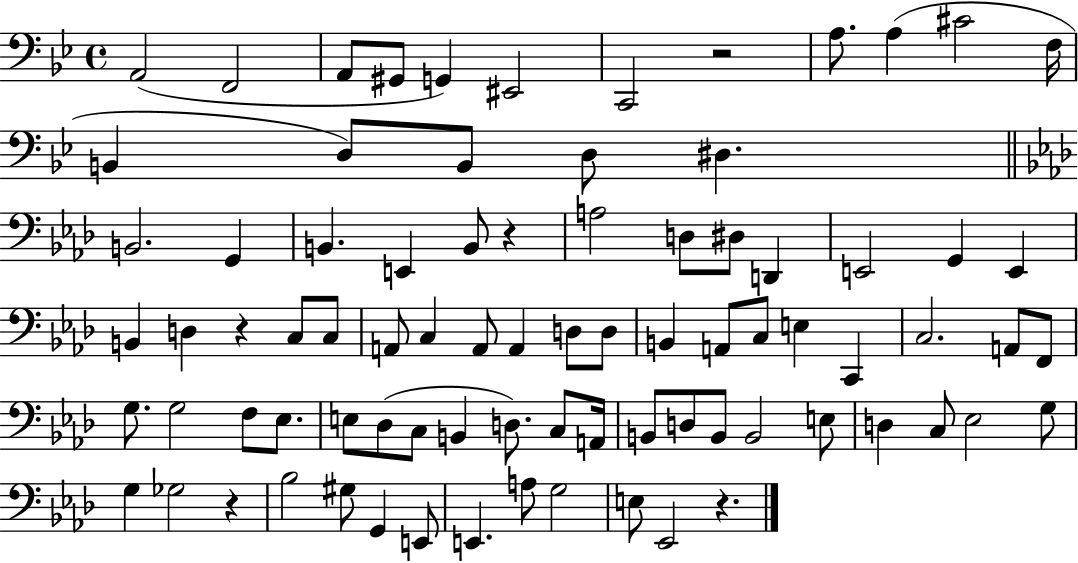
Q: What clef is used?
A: bass